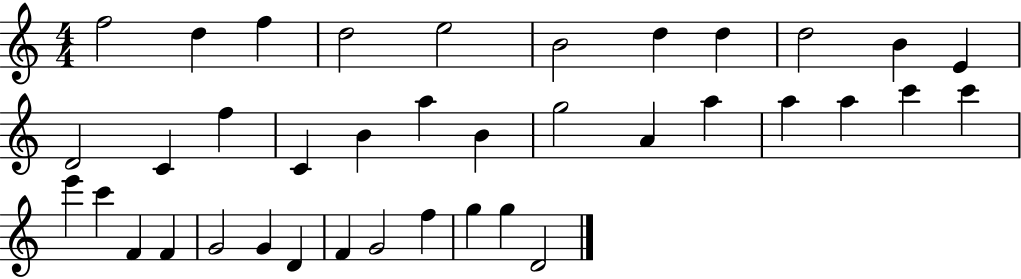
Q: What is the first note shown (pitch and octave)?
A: F5